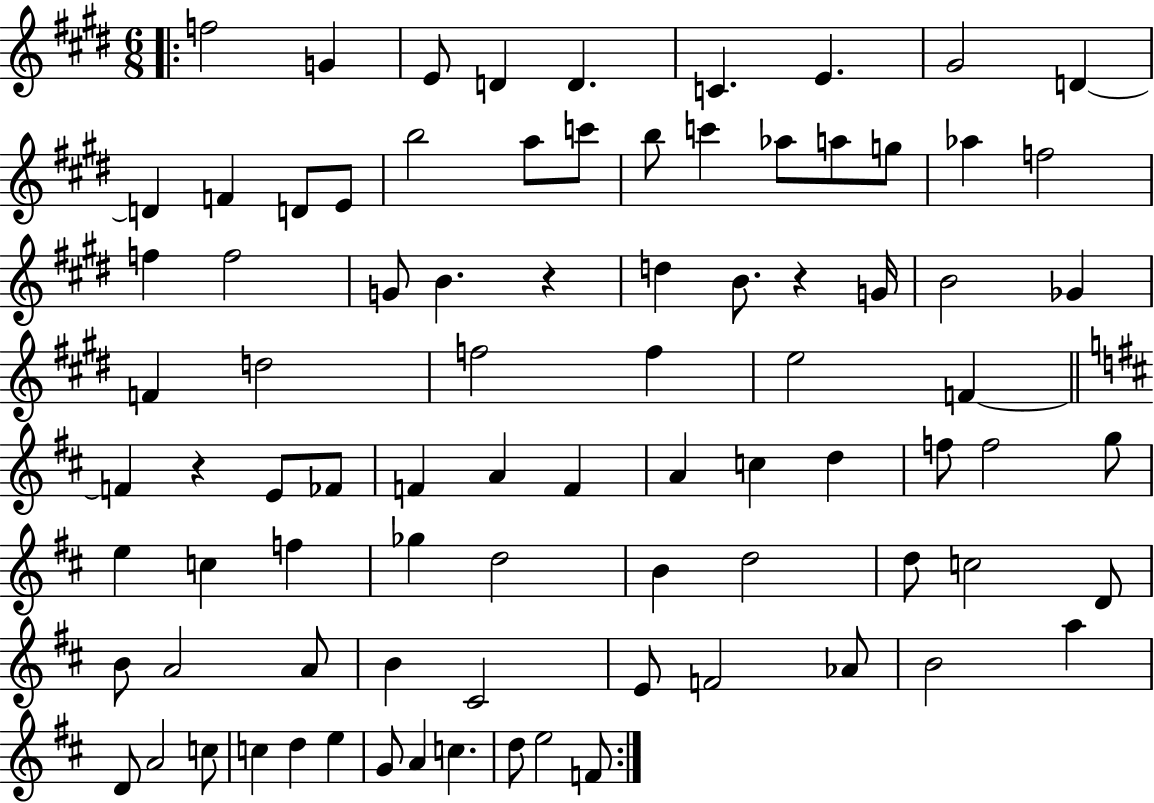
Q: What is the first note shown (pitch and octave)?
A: F5